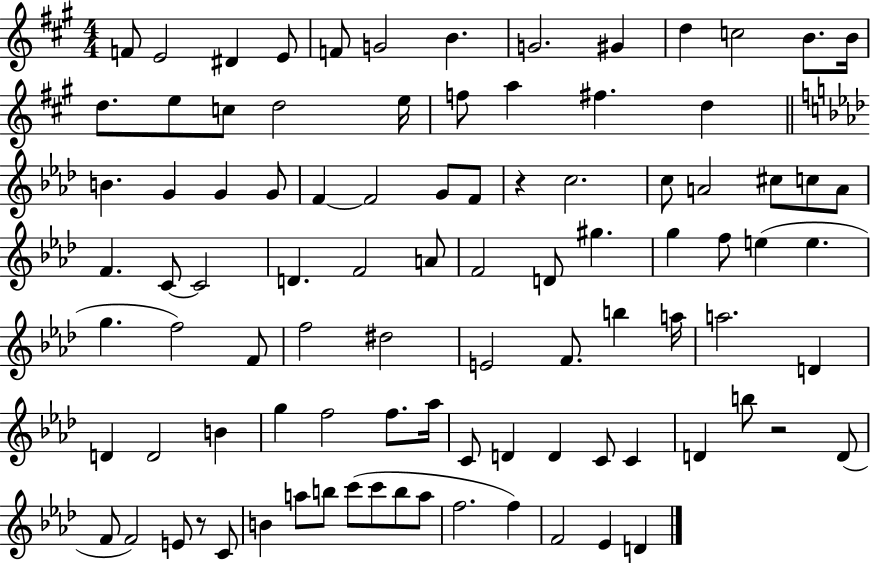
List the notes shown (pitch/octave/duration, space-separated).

F4/e E4/h D#4/q E4/e F4/e G4/h B4/q. G4/h. G#4/q D5/q C5/h B4/e. B4/s D5/e. E5/e C5/e D5/h E5/s F5/e A5/q F#5/q. D5/q B4/q. G4/q G4/q G4/e F4/q F4/h G4/e F4/e R/q C5/h. C5/e A4/h C#5/e C5/e A4/e F4/q. C4/e C4/h D4/q. F4/h A4/e F4/h D4/e G#5/q. G5/q F5/e E5/q E5/q. G5/q. F5/h F4/e F5/h D#5/h E4/h F4/e. B5/q A5/s A5/h. D4/q D4/q D4/h B4/q G5/q F5/h F5/e. Ab5/s C4/e D4/q D4/q C4/e C4/q D4/q B5/e R/h D4/e F4/e F4/h E4/e R/e C4/e B4/q A5/e B5/e C6/e C6/e B5/e A5/e F5/h. F5/q F4/h Eb4/q D4/q